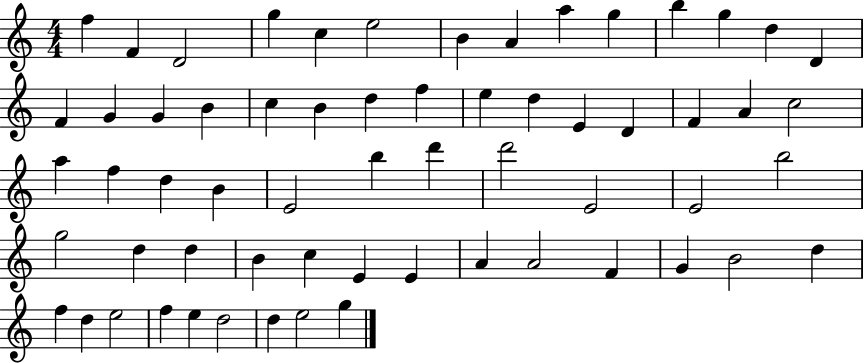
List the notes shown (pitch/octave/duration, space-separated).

F5/q F4/q D4/h G5/q C5/q E5/h B4/q A4/q A5/q G5/q B5/q G5/q D5/q D4/q F4/q G4/q G4/q B4/q C5/q B4/q D5/q F5/q E5/q D5/q E4/q D4/q F4/q A4/q C5/h A5/q F5/q D5/q B4/q E4/h B5/q D6/q D6/h E4/h E4/h B5/h G5/h D5/q D5/q B4/q C5/q E4/q E4/q A4/q A4/h F4/q G4/q B4/h D5/q F5/q D5/q E5/h F5/q E5/q D5/h D5/q E5/h G5/q